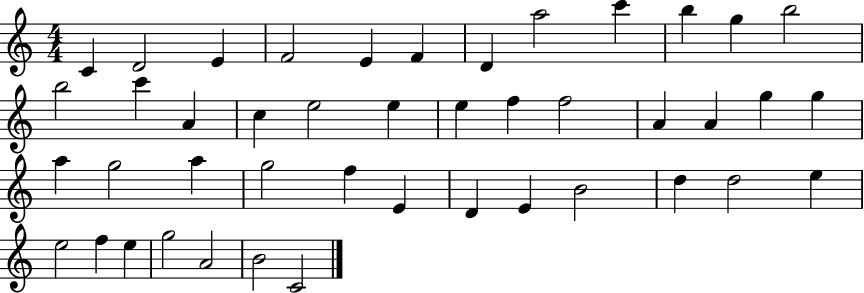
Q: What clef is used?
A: treble